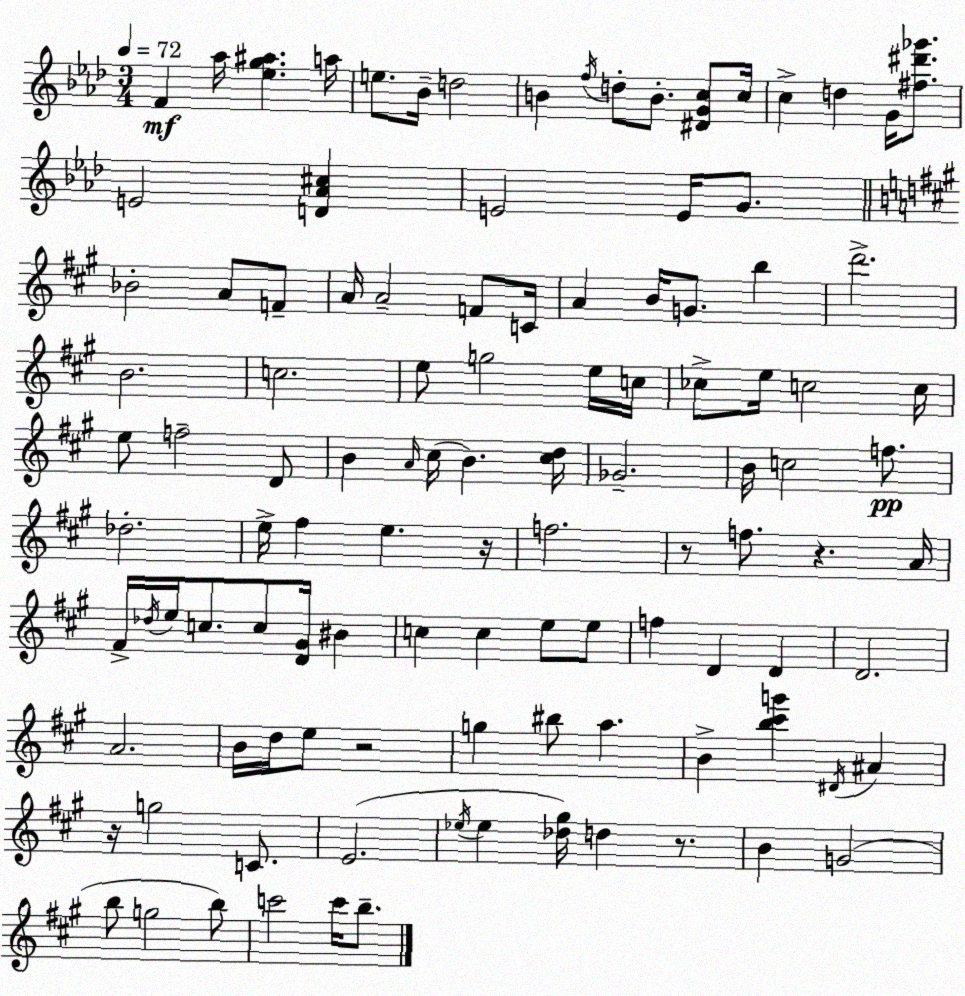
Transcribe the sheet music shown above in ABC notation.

X:1
T:
M:3/4
L:1/8
Q:1/4=72
K:Ab
!mf!F2 a/2 [eg^a]3 =a/2 | =e3/2 !tenuto!B/2 =d4 | =B2 {/f/2} .=d .=B3/2 [^DGc] c/2 | !accent!c2 =d2 G/2 [^f^d'_g']3/2 |
=E4 [=DA^c]2 | =E4 =E/2 G3/2 ||
K:A
._B4 A !tenuto!=F | A/2 !tenuto!A4 =F =C/2 | A2 B/2 =G3/2 b2 | !accent!d'6 |
B6 | =c6 | e =g4 e/2 =c/2 | !accent!_c e/2 =c4 =c/2 |
e !tenuto!=f4 D | B2 {A/2} (c/2 B3) [cd]/2 | !tenuto!_G6 | B/2 =c4 !pp!=f3/2 |
._d6 | !accent!e/2 f2 e3 z/2 | =f6 | z =f3/2 z3 A/2 |
!accent!F/2 {/_d/2} e/2 =c3/2 =c [=DG]/2 ^B2 | =c2 =c2 e e | =f2 D2 D2 | D6 |
A6 | B/2 d/2 e z4 | =g2 ^b a3 | !accent!B2 [bc'=g']2 {/^D/2} ^A2 |
z/2 =g4 =C3/2 | (E6 | {/_e/2} _e2 [_dg]/2) =d2 z3/2 | B2 (=G4 |
b =g4 b) | =c'4 =c'/2 !tenuto!b3/2 |]